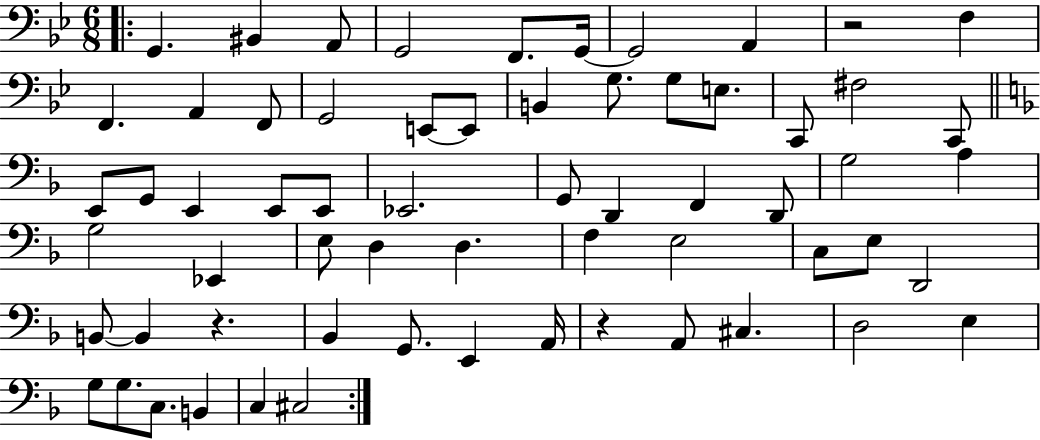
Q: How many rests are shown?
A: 3